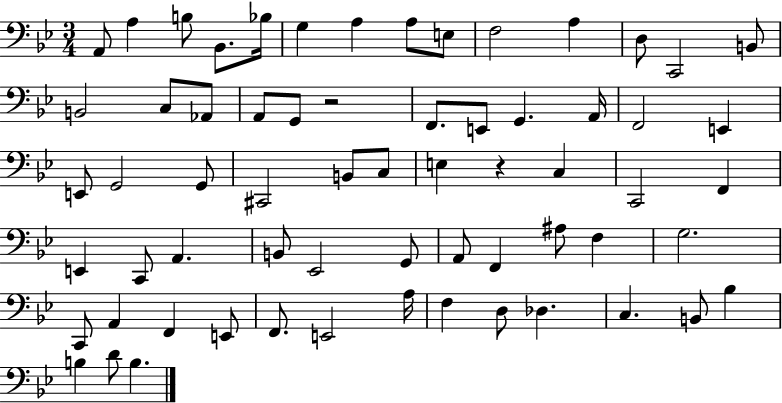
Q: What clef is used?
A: bass